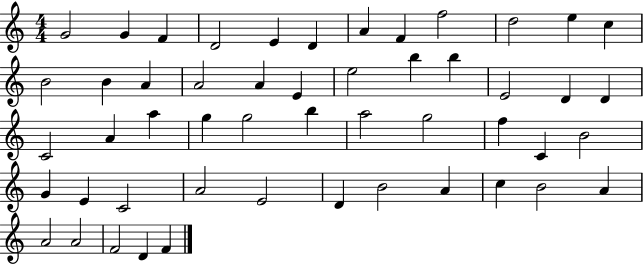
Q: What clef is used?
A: treble